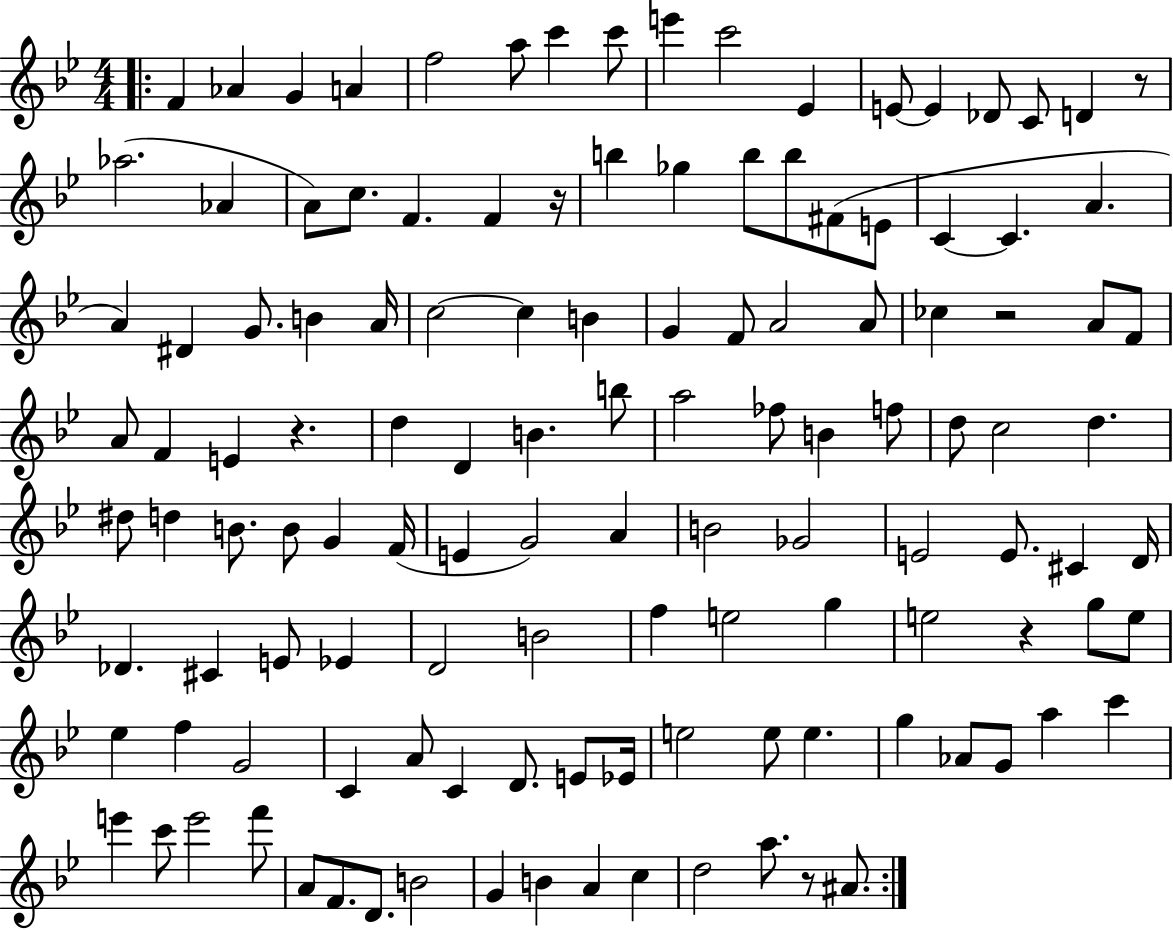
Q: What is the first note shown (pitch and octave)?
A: F4